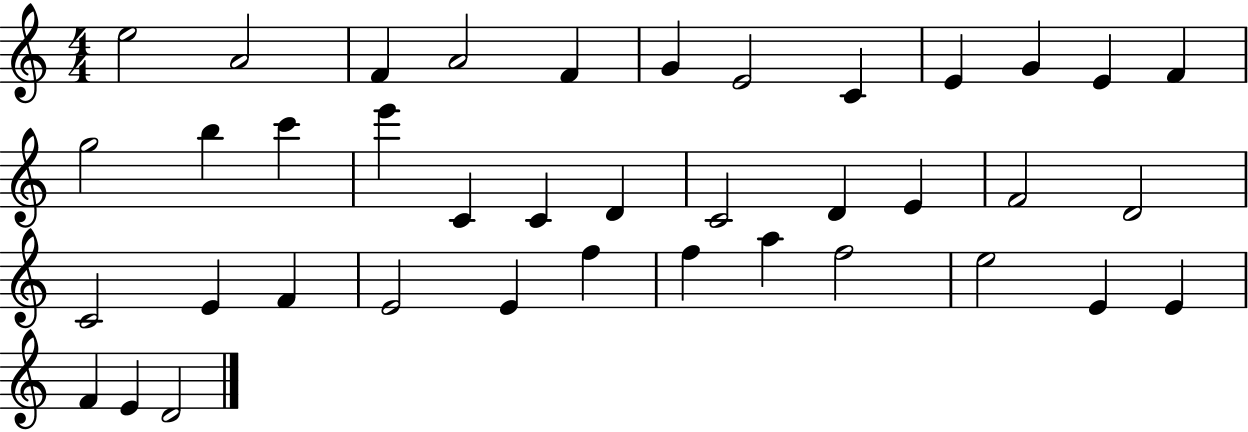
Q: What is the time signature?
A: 4/4